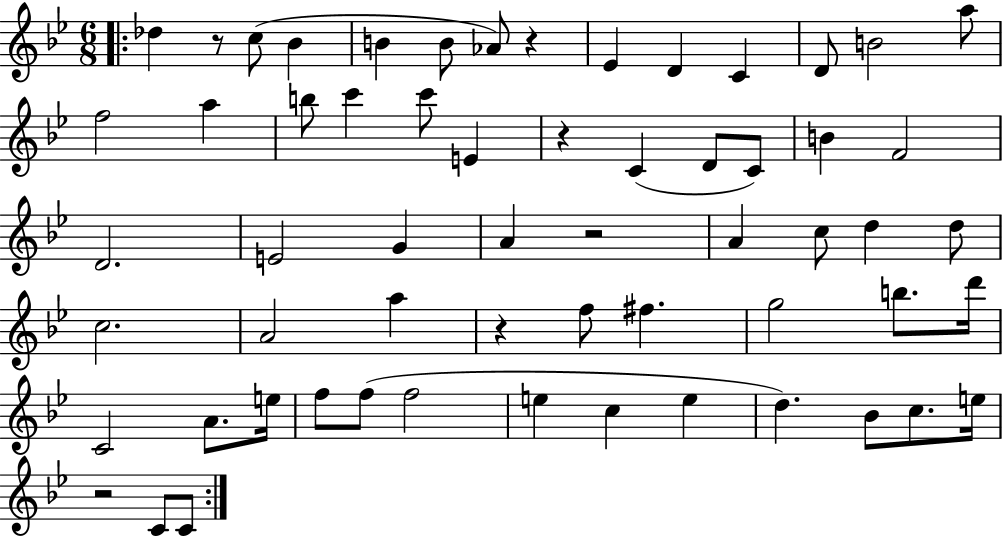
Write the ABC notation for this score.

X:1
T:
M:6/8
L:1/8
K:Bb
|: _d2 z (c B2 | =B2 =B _A) z2 | E2 D2 C2 | D =B4 a |
f4 a2 | =b c'2 c' =E2 | z2 (C2 D C) | =B2 F4 |
D6 | =E4 G2 | A2 z4 | A2 c d2 d |
c6 | A4 a2 | z2 f ^f3 | g4 =b3/2 d'/2 |
C4 A3/2 =e/2 | f (f f4 | =e2 c2 =e2 | d3) B c3/2 =e/2 |
z4 C C :|